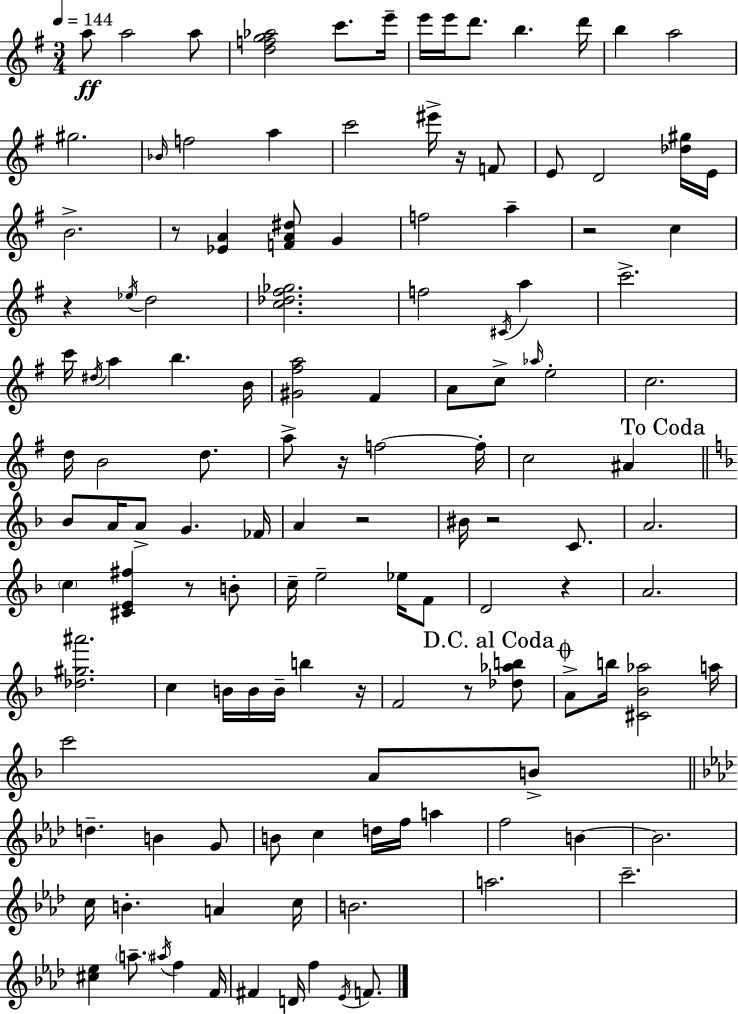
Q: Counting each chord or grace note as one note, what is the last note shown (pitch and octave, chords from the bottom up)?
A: F4